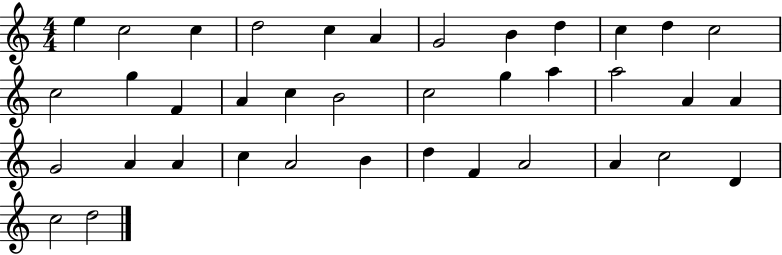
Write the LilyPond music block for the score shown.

{
  \clef treble
  \numericTimeSignature
  \time 4/4
  \key c \major
  e''4 c''2 c''4 | d''2 c''4 a'4 | g'2 b'4 d''4 | c''4 d''4 c''2 | \break c''2 g''4 f'4 | a'4 c''4 b'2 | c''2 g''4 a''4 | a''2 a'4 a'4 | \break g'2 a'4 a'4 | c''4 a'2 b'4 | d''4 f'4 a'2 | a'4 c''2 d'4 | \break c''2 d''2 | \bar "|."
}